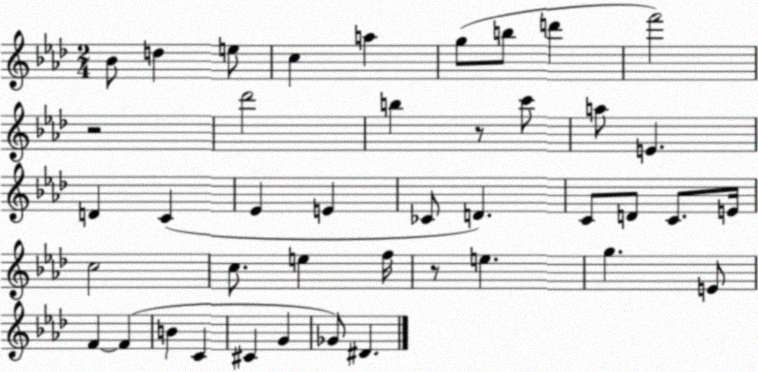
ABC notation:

X:1
T:
M:2/4
L:1/8
K:Ab
B =d2 =e | c2 =a2 | (g =b =d'2 | f'4) |
z4 | d'4 | =b2 z c' | =a =E3 |
=D2 (C2 | E2 =E2 | _C =D3) | C =D C3/2 =E/2 |
c4 | c3/2 =e2 f/2 | z =e3 | g3 =E |
F2- (F2 | =B2 C2 | ^C2 G2 | _G) ^D3 |]